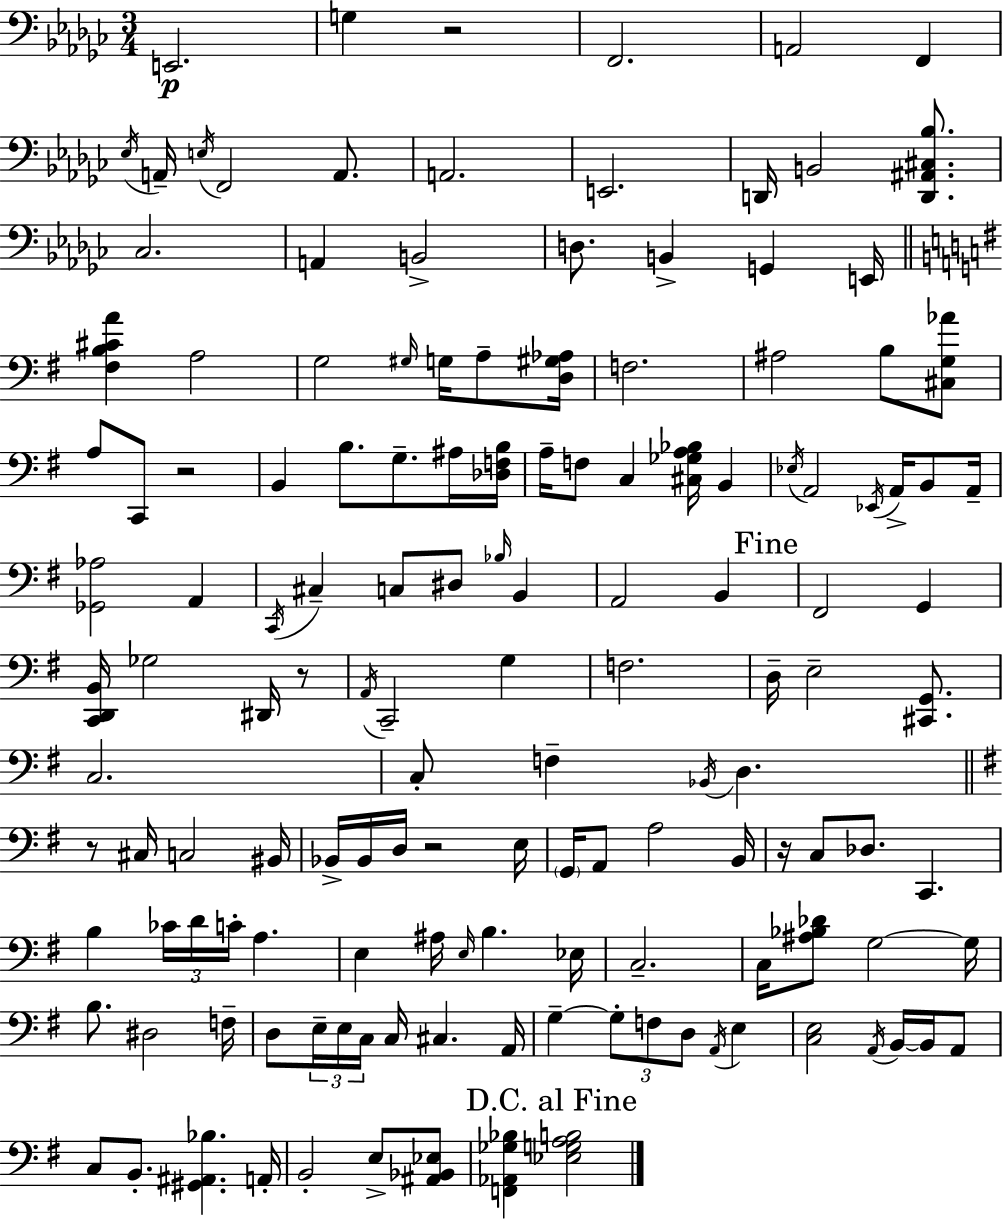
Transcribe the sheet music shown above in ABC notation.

X:1
T:
M:3/4
L:1/8
K:Ebm clef=bass
!p!=E,,6 | =G,2 z4 | F,,6 | =A,,4 F,,2 |
{/E,/2} !tenuto!=A,,/2 {/=E,/2} F,,4 =A,,3/2 | =A,,6 | =E,,6 | =D,,/2 =B,,4 [=D,,^A,,^C,_B,]3/2 |
C,6 | =A,,2 !accent!=B,,4 | =D,3/2 !accent!=B,,2 =G,,2 =E,,/2 ||
K:Em clef=bass
[F,B,^CA]2 A,4 | G,4 {^G,/2} =G,/2 !tenuto!A, [D,^G,_A,]/2 | =F,6 | ^A,4 B, [^C,G,_A] |
A, C,, z4 | B,,2 B,3/2 !tenuto!G,3/2 ^A,/2 [_D,=F,B,]/2 | !tenuto!A,/2 =F, C,2 [^C,_G,A,_B,]/2 =B,,2 | {/_E,/2} A,,4 {/_E,,/2} !accent!A,,/2 B,, !tenuto!A,,/2 |
[_G,,_A,]4 =A,,2 | {/C,,/2} !tenuto!^C,2 =C, ^D, {_B,/2} =B,,2 | A,,4 B,,2 "^Fine"| F,,4 G,,2 |
[C,,D,,B,,]/2 _G,4 ^D,,/2 z | {/A,,/2} !tenuto!C,,4 G,2 | =F,6 | !tenuto!D,/2 !tenuto!E,4 [^C,,G,,]3/2 |
C,6 | .C, !tenuto!=F,2 {/_B,,/2} D,3 ||
K:G clef=bass
z ^C,/2 =C,4 ^B,,/2 | !accent!_B,,/2 _B,,/2 D,/2 z4 E,/2 | G,,/2 A,, A,4 B,,/2 | z/2 C, _D,3/2 C,,3 |
B,2 (3_C/2 D/2 .=C/2 A,3 | E,2 ^A,/2 {E,/2} B,3 _E,/2 | !tenuto!C,6 | C,/2 [^A,_B,_D] G,4- G,/2 |
B,3/2 ^D,4 !tenuto!=F,/2 | D, (3!tenuto!E,/2 E,/2 C,/2 C,/2 ^C,3 A,,/2 | !tenuto!G,2- (3.G, =F, D, {/A,,/2} E,2 | [C,E,]4 {/A,,/2} B,,/2- B,,/2 A,, |
C, .B,,3/2 [^G,,^A,,_B,]3 .=A,,/2 | .B,,4 !accent!E, [^A,,_B,,_E,] | [=F,,_A,,_G,_B,]2 [_E,=G,=A,=B,]4 "^D.C. al Fine"|]